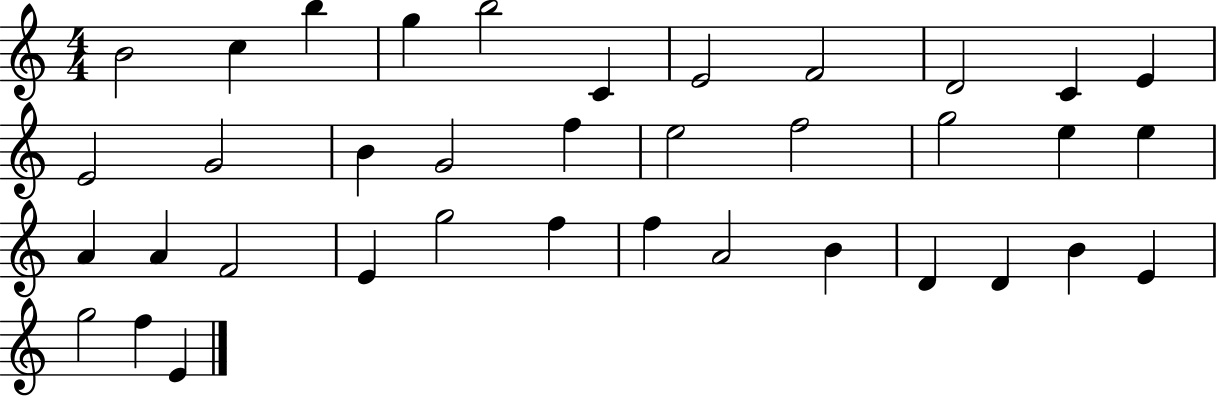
B4/h C5/q B5/q G5/q B5/h C4/q E4/h F4/h D4/h C4/q E4/q E4/h G4/h B4/q G4/h F5/q E5/h F5/h G5/h E5/q E5/q A4/q A4/q F4/h E4/q G5/h F5/q F5/q A4/h B4/q D4/q D4/q B4/q E4/q G5/h F5/q E4/q